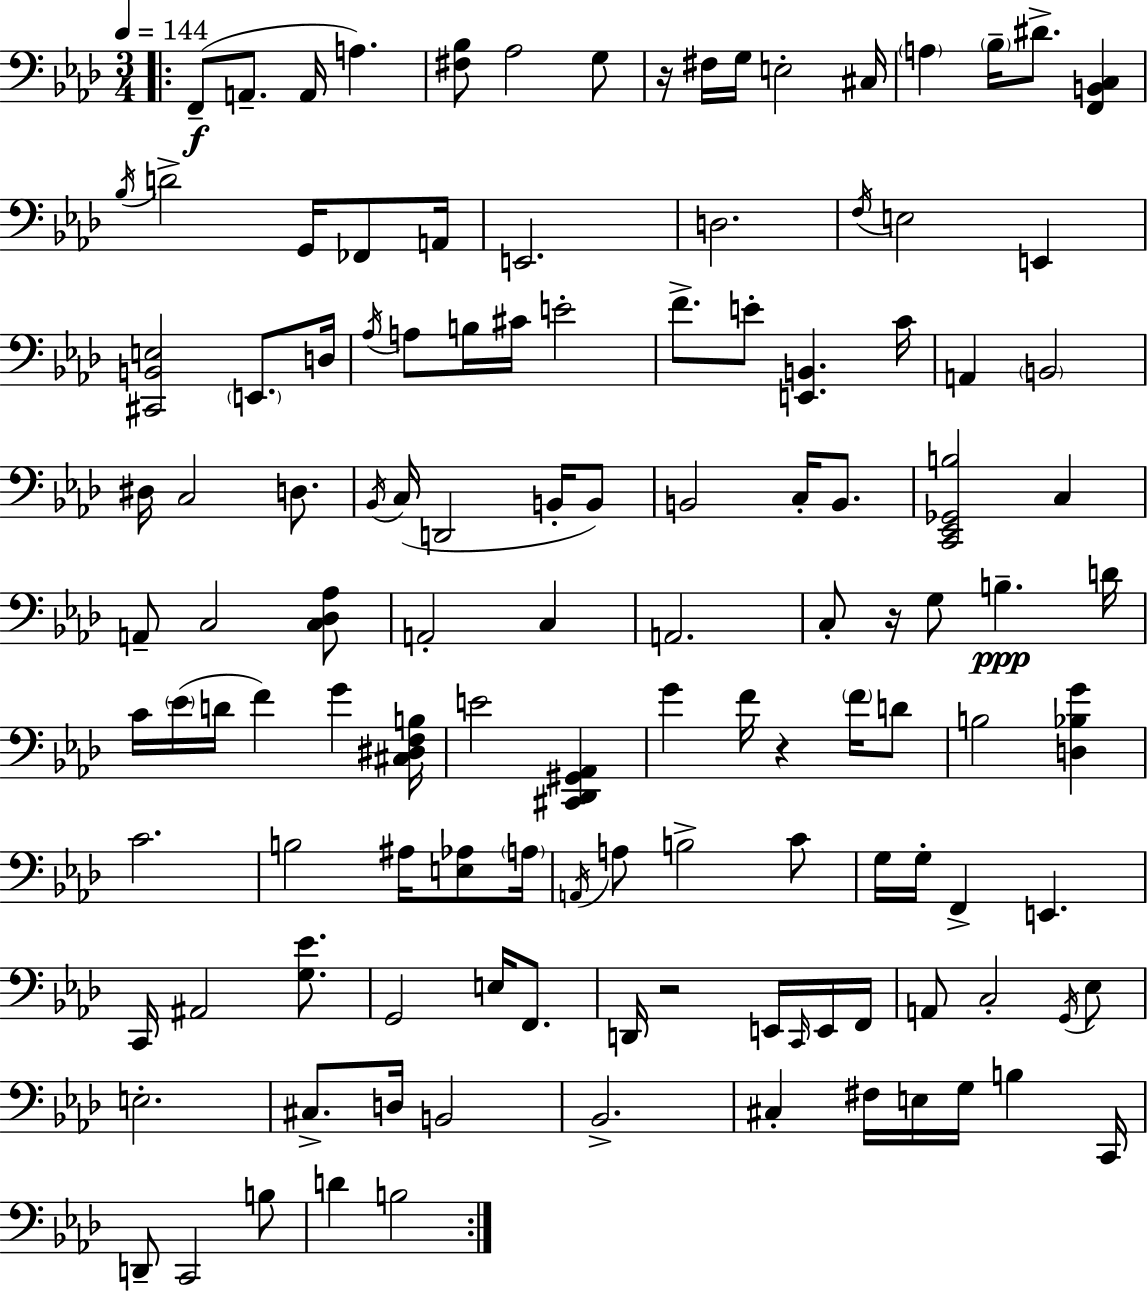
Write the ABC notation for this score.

X:1
T:
M:3/4
L:1/8
Q:1/4=144
K:Fm clef=bass
|: (!f!!tenuto!F,, !tenuto!=A,,3/2 =A,,/2 =A,3) | [^F,B,] A,4 G, | z/2 ^F,/2 G,/2 .=E,4 ^C,/2 | =A,2 !tenuto!B,/2 !accent!^D3/2 [F,,=B,,C,]2 |
{/B,/2} !accent!=D4 G,,/2 _F,, =A,,/2 | =E,,6 | =D,6 | {/F,/2} =E,4 =E,,2 |
[^C,,=B,,=E,]4 =E,,3/2 =D,/2 | {/A,/2} =A, =B,/2 ^C/2 .=E4 | !accent!F3/2 .=E [=E,,=B,,]3 C/2 | =A,,2 =B,,4 |
^D,/2 C,4 =D,3/2 | {/B,,/2} (C,/2 =D,,4 .=B,,/2 =B,,) | =B,,4 .C,/2 =B,,3/2 | [C,,E,,_G,,=B,]4 C,2 |
!tenuto!=A,, C,4 [C,D,_A,] | .=A,,4 C,2 | =A,,6 | .C, z/2 G, !ppp!!tenuto!=B,3 =D/2 |
C/2 (E/2 =D/2 F2) G2 [^C,^D,F,=B,]/2 | =E4 [^C,,D,,^G,,A,,]2 | G2 F/2 z2 F/2 =D | =B,4 [=D,_B,G]2 |
C6 | =B,4 ^A,/2 [=E,_A,] =A,/2 | {/=A,,/2} =A, !accent!=B,4 C | G,/2 .G,/2 !accent!F,,2 =E,,3 |
C,,/2 ^A,,4 [G,E]3/2 | G,,4 =E,/2 F,,3/2 | =D,,/2 z4 =E,,/2 {C,,/2} =E,,/2 F,,/2 | =A,, .C,4 {/G,,/2} E, |
.=E,6 | !accent!^C,3/2 =D,/2 =B,,4 | !accent!B,,6 | .^C,2 ^F,/2 =E,/2 G,/2 =B,2 =C,,/2 |
!tenuto!=D,, C,,4 =B, | =D2 =B,4 :|